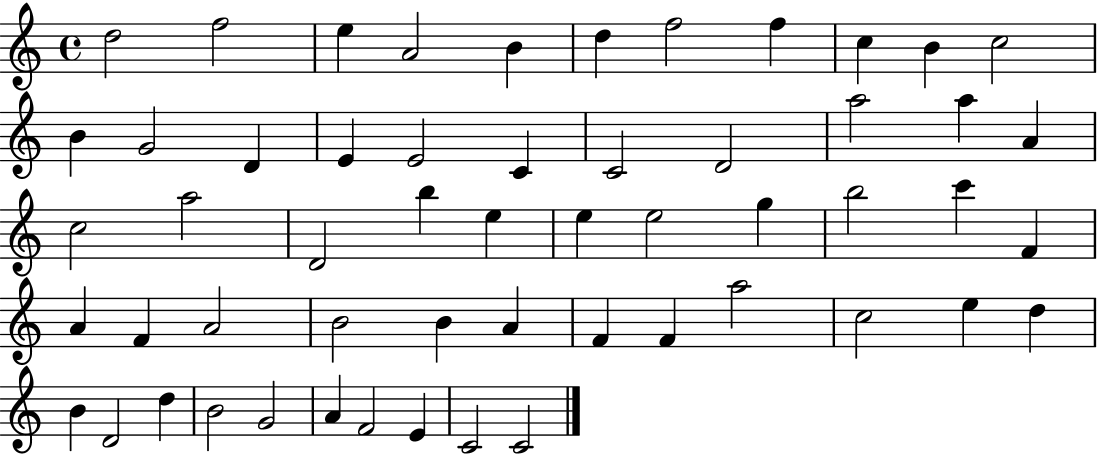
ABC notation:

X:1
T:
M:C
L:1/8
K:C
d4 f4 | e2 A4 B2 | d2 f4 f2 | c2 B2 c4 |
B2 G4 D2 | E2 E4 C2 | C4 D4 | a4 a2 A2 |
c4 a4 | D4 b2 e2 | e2 e4 g2 | b4 c'2 F2 |
A2 F2 A4 | B4 B2 A2 | F2 F2 a4 | c4 e2 d2 |
B2 D4 d2 | B4 G4 | A2 F4 E2 | C4 C4 |]